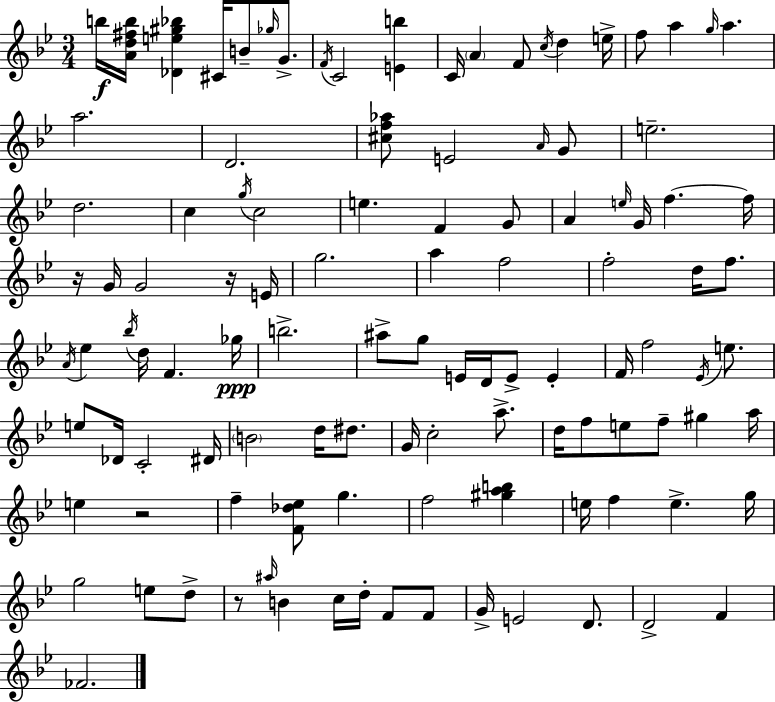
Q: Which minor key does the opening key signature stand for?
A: G minor